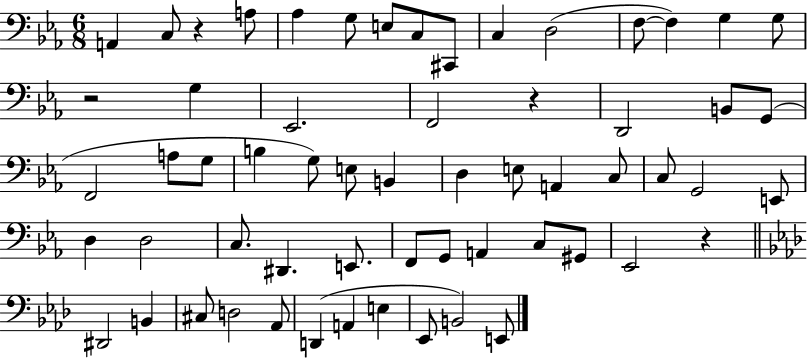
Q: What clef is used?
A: bass